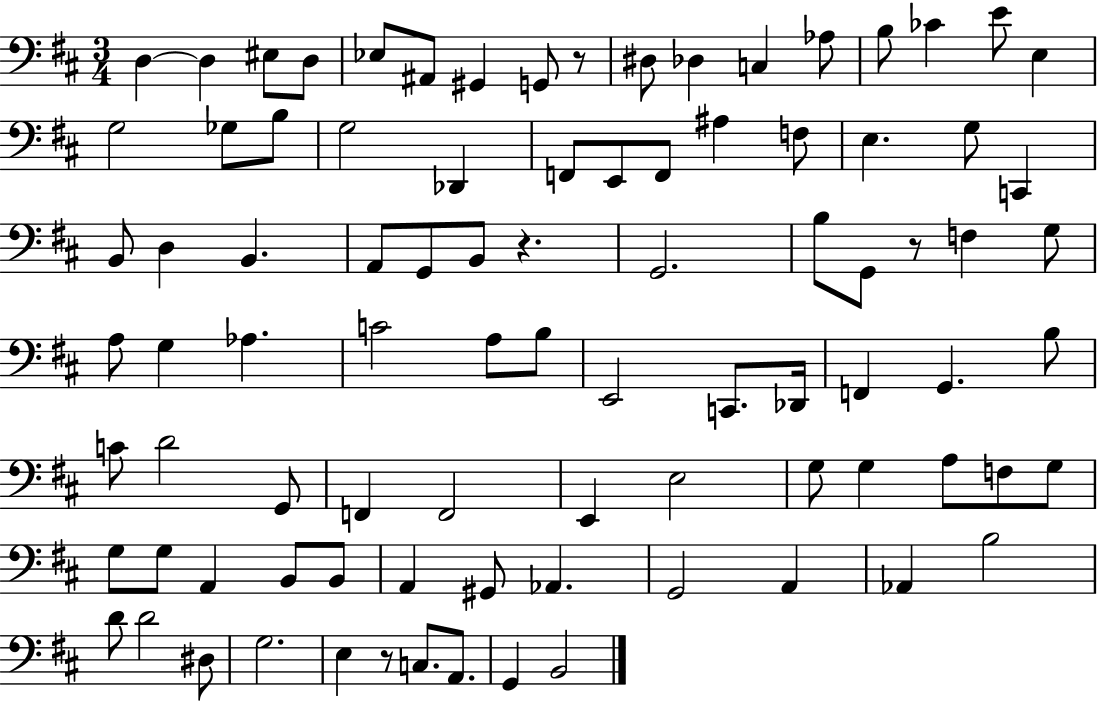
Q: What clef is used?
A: bass